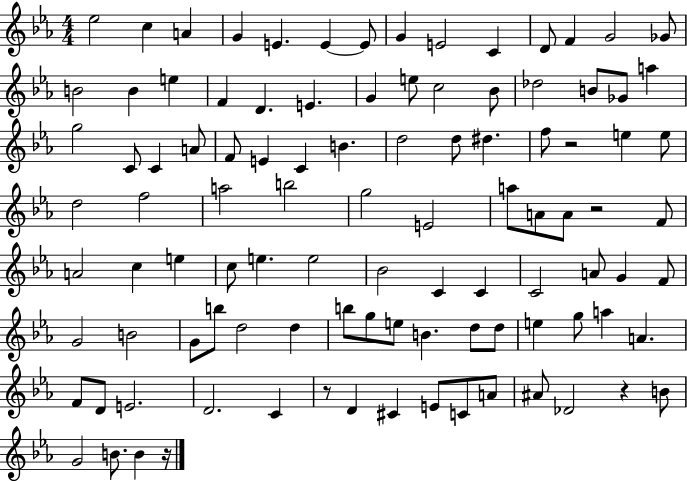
Eb5/h C5/q A4/q G4/q E4/q. E4/q E4/e G4/q E4/h C4/q D4/e F4/q G4/h Gb4/e B4/h B4/q E5/q F4/q D4/q. E4/q. G4/q E5/e C5/h Bb4/e Db5/h B4/e Gb4/e A5/q G5/h C4/e C4/q A4/e F4/e E4/q C4/q B4/q. D5/h D5/e D#5/q. F5/e R/h E5/q E5/e D5/h F5/h A5/h B5/h G5/h E4/h A5/e A4/e A4/e R/h F4/e A4/h C5/q E5/q C5/e E5/q. E5/h Bb4/h C4/q C4/q C4/h A4/e G4/q F4/e G4/h B4/h G4/e B5/e D5/h D5/q B5/e G5/e E5/e B4/q. D5/e D5/e E5/q G5/e A5/q A4/q. F4/e D4/e E4/h. D4/h. C4/q R/e D4/q C#4/q E4/e C4/e A4/e A#4/e Db4/h R/q B4/e G4/h B4/e. B4/q R/s